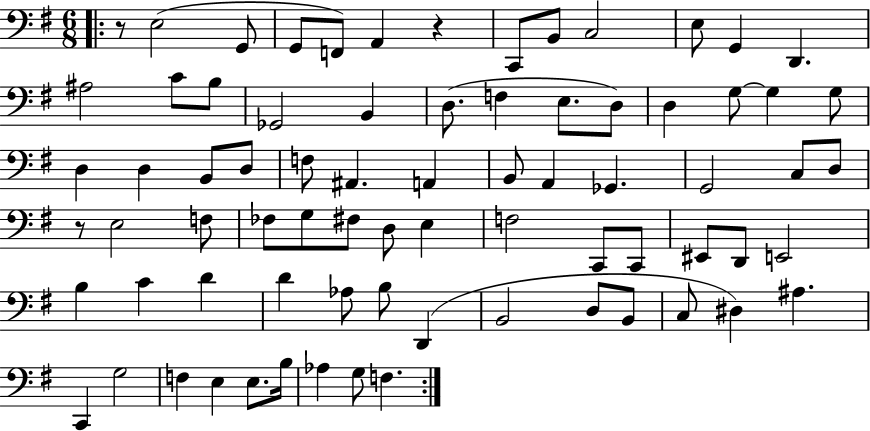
{
  \clef bass
  \numericTimeSignature
  \time 6/8
  \key g \major
  \repeat volta 2 { \bar ".|:" r8 e2( g,8 | g,8 f,8) a,4 r4 | c,8 b,8 c2 | e8 g,4 d,4. | \break ais2 c'8 b8 | ges,2 b,4 | d8.( f4 e8. d8) | d4 g8~ g4 g8 | \break d4 d4 b,8 d8 | f8 ais,4. a,4 | b,8 a,4 ges,4. | g,2 c8 d8 | \break r8 e2 f8 | fes8 g8 fis8 d8 e4 | f2 c,8 c,8 | eis,8 d,8 e,2 | \break b4 c'4 d'4 | d'4 aes8 b8 d,4( | b,2 d8 b,8 | c8 dis4) ais4. | \break c,4 g2 | f4 e4 e8. b16 | aes4 g8 f4. | }
}